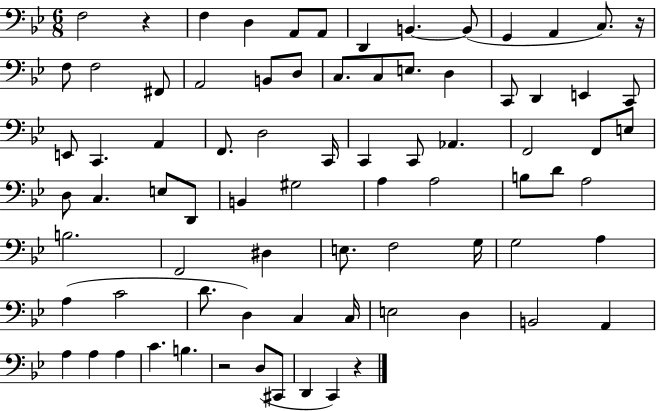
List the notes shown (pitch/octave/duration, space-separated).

F3/h R/q F3/q D3/q A2/e A2/e D2/q B2/q. B2/e G2/q A2/q C3/e. R/s F3/e F3/h F#2/e A2/h B2/e D3/e C3/e. C3/e E3/e. D3/q C2/e D2/q E2/q C2/e E2/e C2/q. A2/q F2/e. D3/h C2/s C2/q C2/e Ab2/q. F2/h F2/e E3/e D3/e C3/q. E3/e D2/e B2/q G#3/h A3/q A3/h B3/e D4/e A3/h B3/h. F2/h D#3/q E3/e. F3/h G3/s G3/h A3/q A3/q C4/h D4/e. D3/q C3/q C3/s E3/h D3/q B2/h A2/q A3/q A3/q A3/q C4/q. B3/q. R/h D3/e C#2/e D2/q C2/q R/q